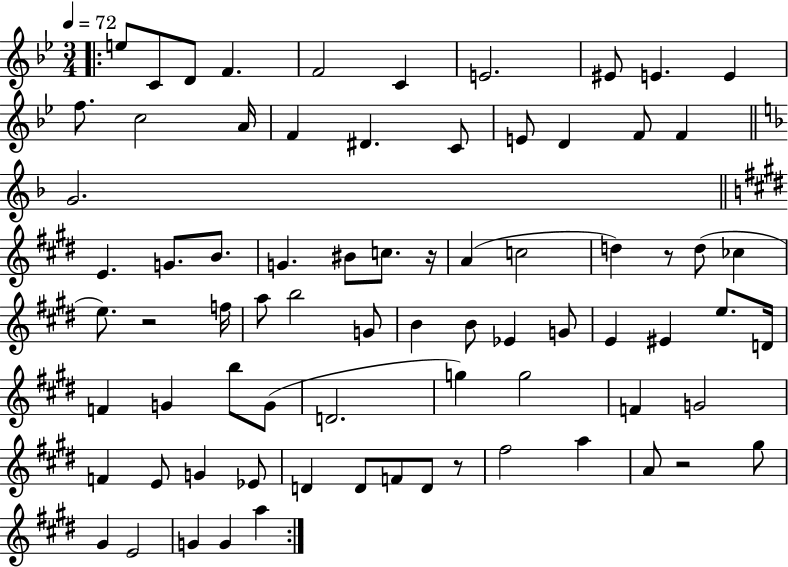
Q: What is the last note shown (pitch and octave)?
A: A5